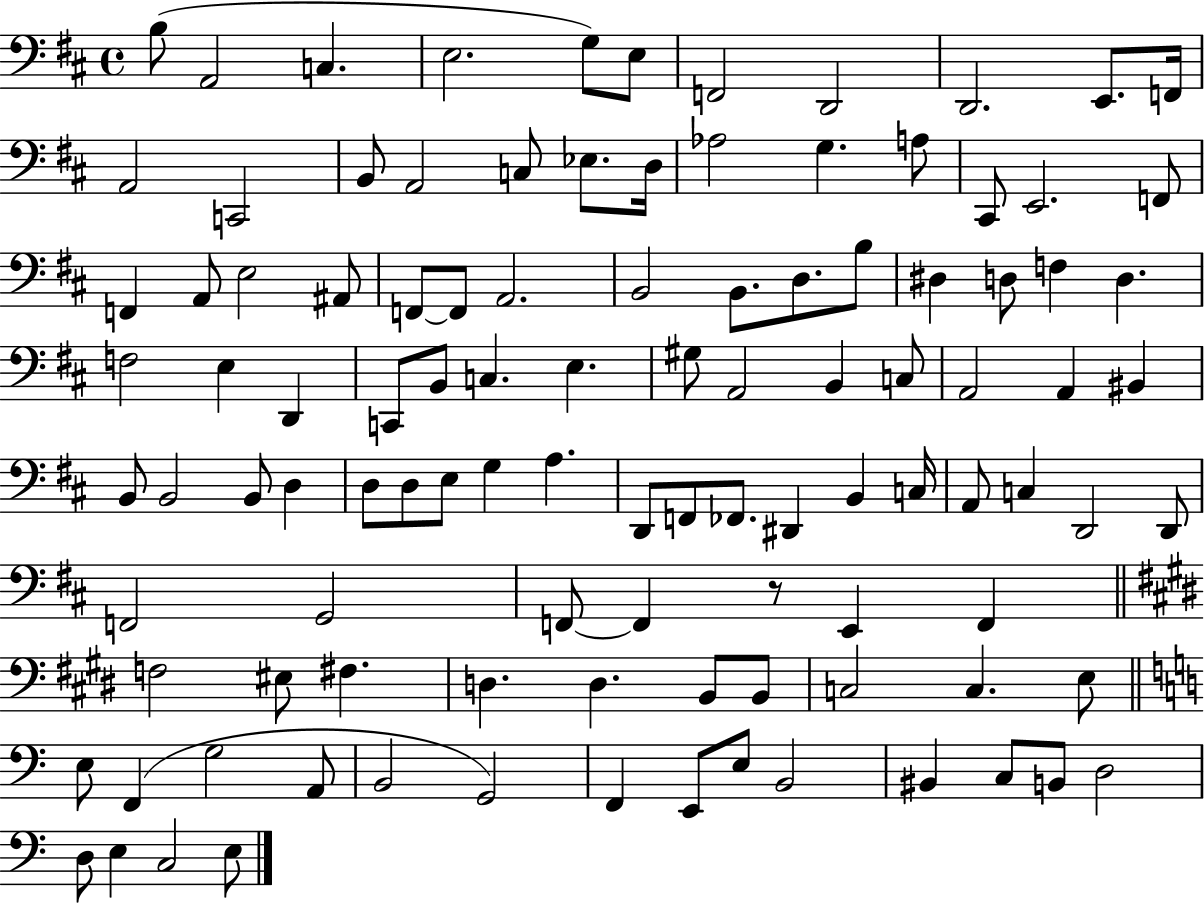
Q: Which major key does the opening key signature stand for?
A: D major